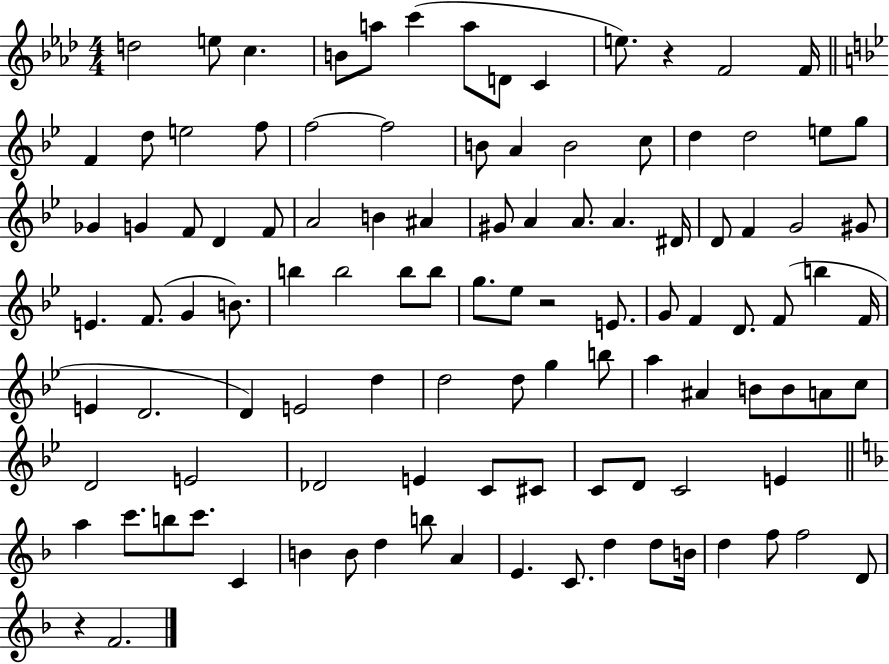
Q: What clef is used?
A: treble